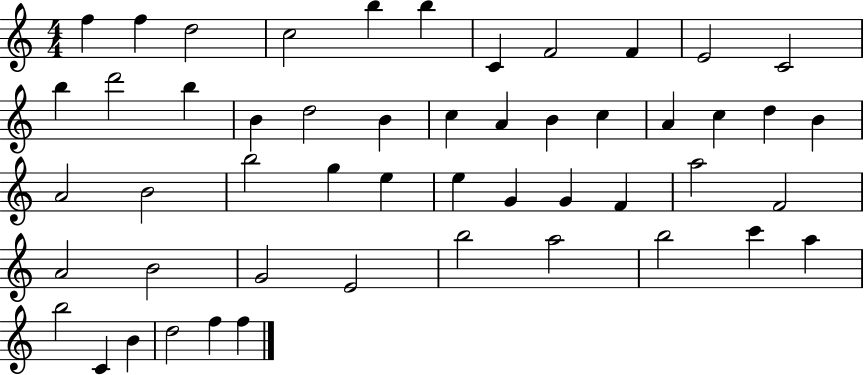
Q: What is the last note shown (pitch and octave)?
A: F5